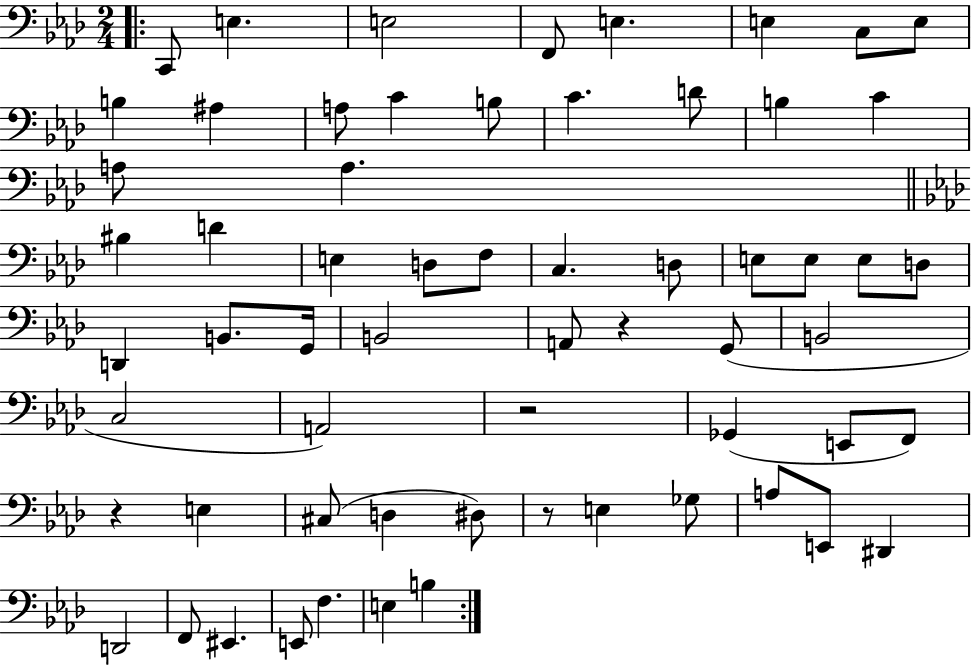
C2/e E3/q. E3/h F2/e E3/q. E3/q C3/e E3/e B3/q A#3/q A3/e C4/q B3/e C4/q. D4/e B3/q C4/q A3/e A3/q. B#3/q D4/q E3/q D3/e F3/e C3/q. D3/e E3/e E3/e E3/e D3/e D2/q B2/e. G2/s B2/h A2/e R/q G2/e B2/h C3/h A2/h R/h Gb2/q E2/e F2/e R/q E3/q C#3/e D3/q D#3/e R/e E3/q Gb3/e A3/e E2/e D#2/q D2/h F2/e E#2/q. E2/e F3/q. E3/q B3/q